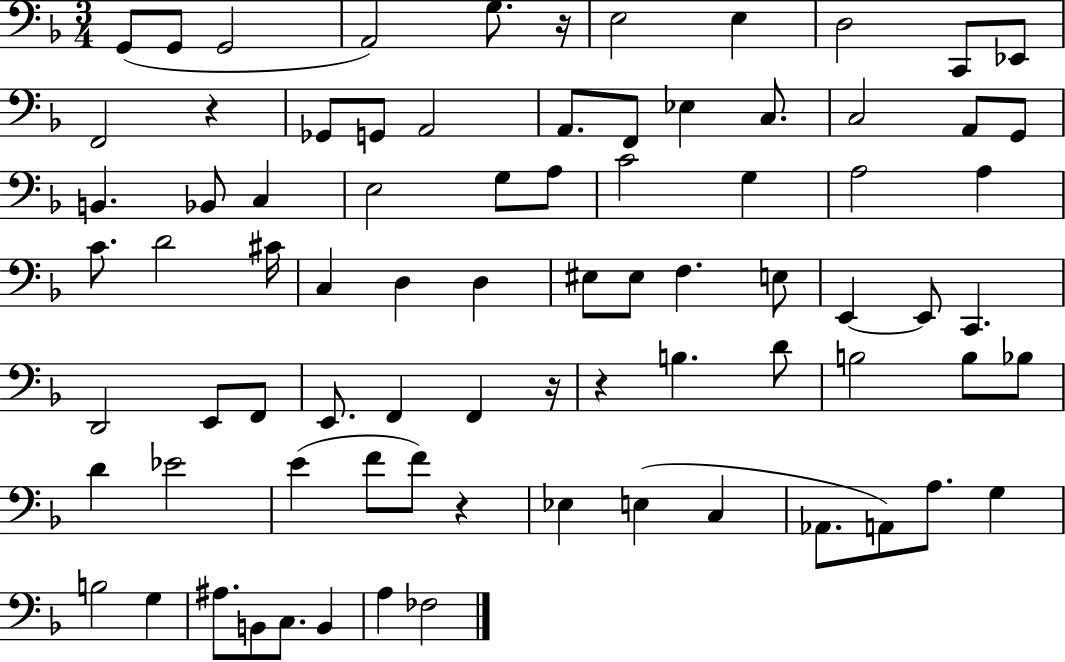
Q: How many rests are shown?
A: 5